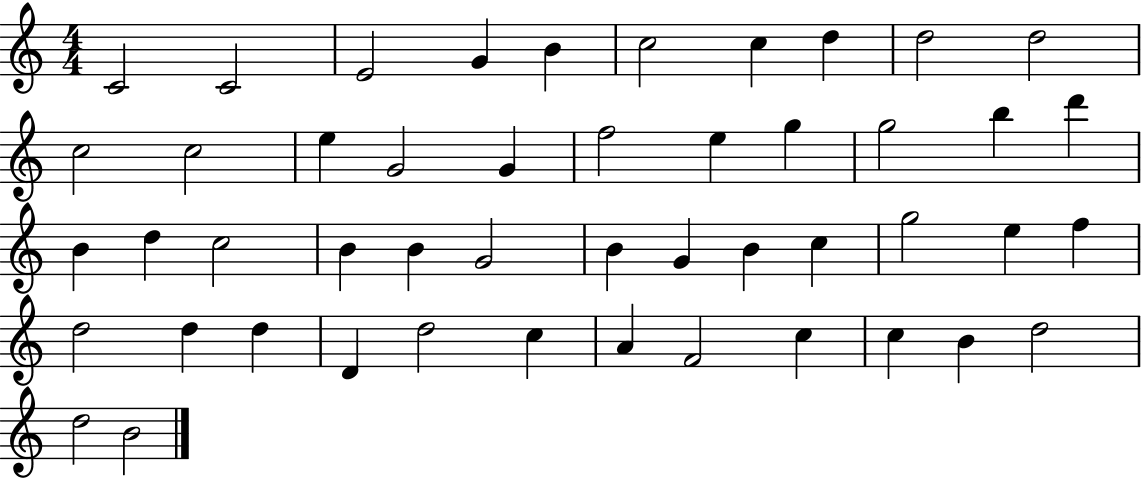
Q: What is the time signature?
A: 4/4